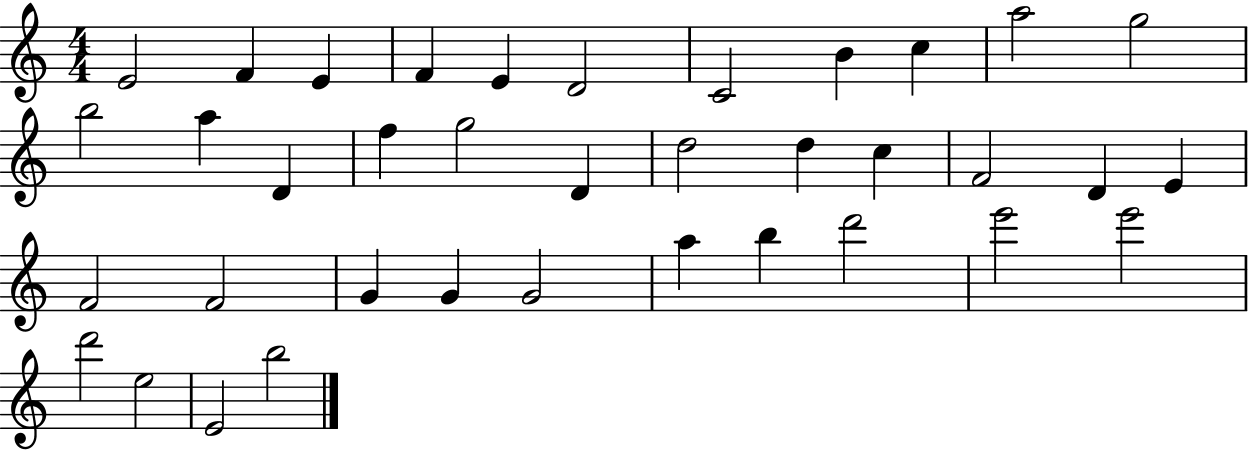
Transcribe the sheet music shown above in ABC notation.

X:1
T:
M:4/4
L:1/8
K:C
E4 F2 E2 | F2 E2 D4 | C4 B2 c2 | a4 g4 |
b4 a2 D2 | f2 g4 D2 | d4 d2 c2 | F4 D2 E2 |
F4 F4 | G2 G2 G4 | a2 b2 d'4 | e'4 e'4 |
d'4 e4 | E4 b4 |]